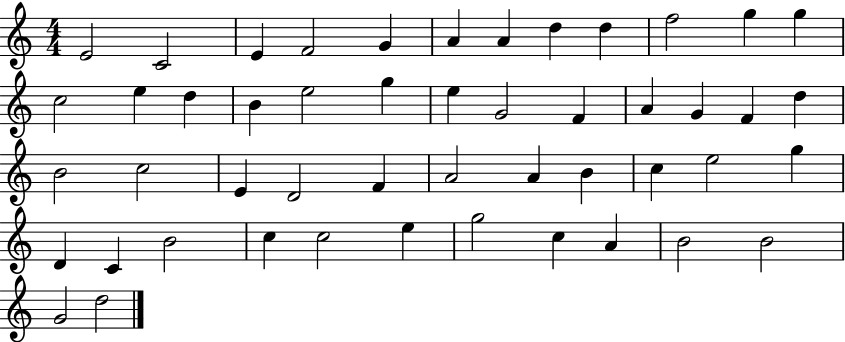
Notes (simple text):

E4/h C4/h E4/q F4/h G4/q A4/q A4/q D5/q D5/q F5/h G5/q G5/q C5/h E5/q D5/q B4/q E5/h G5/q E5/q G4/h F4/q A4/q G4/q F4/q D5/q B4/h C5/h E4/q D4/h F4/q A4/h A4/q B4/q C5/q E5/h G5/q D4/q C4/q B4/h C5/q C5/h E5/q G5/h C5/q A4/q B4/h B4/h G4/h D5/h